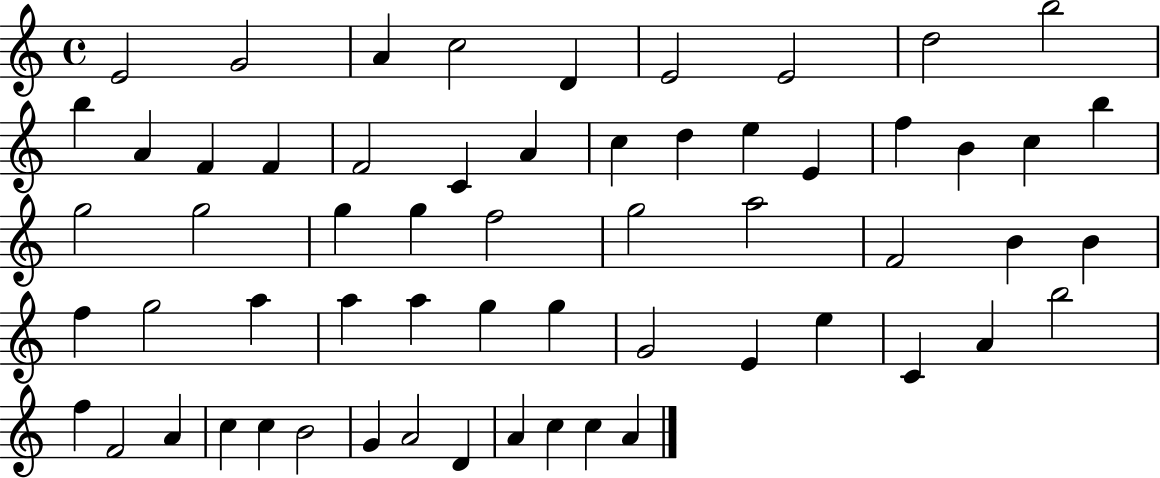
E4/h G4/h A4/q C5/h D4/q E4/h E4/h D5/h B5/h B5/q A4/q F4/q F4/q F4/h C4/q A4/q C5/q D5/q E5/q E4/q F5/q B4/q C5/q B5/q G5/h G5/h G5/q G5/q F5/h G5/h A5/h F4/h B4/q B4/q F5/q G5/h A5/q A5/q A5/q G5/q G5/q G4/h E4/q E5/q C4/q A4/q B5/h F5/q F4/h A4/q C5/q C5/q B4/h G4/q A4/h D4/q A4/q C5/q C5/q A4/q